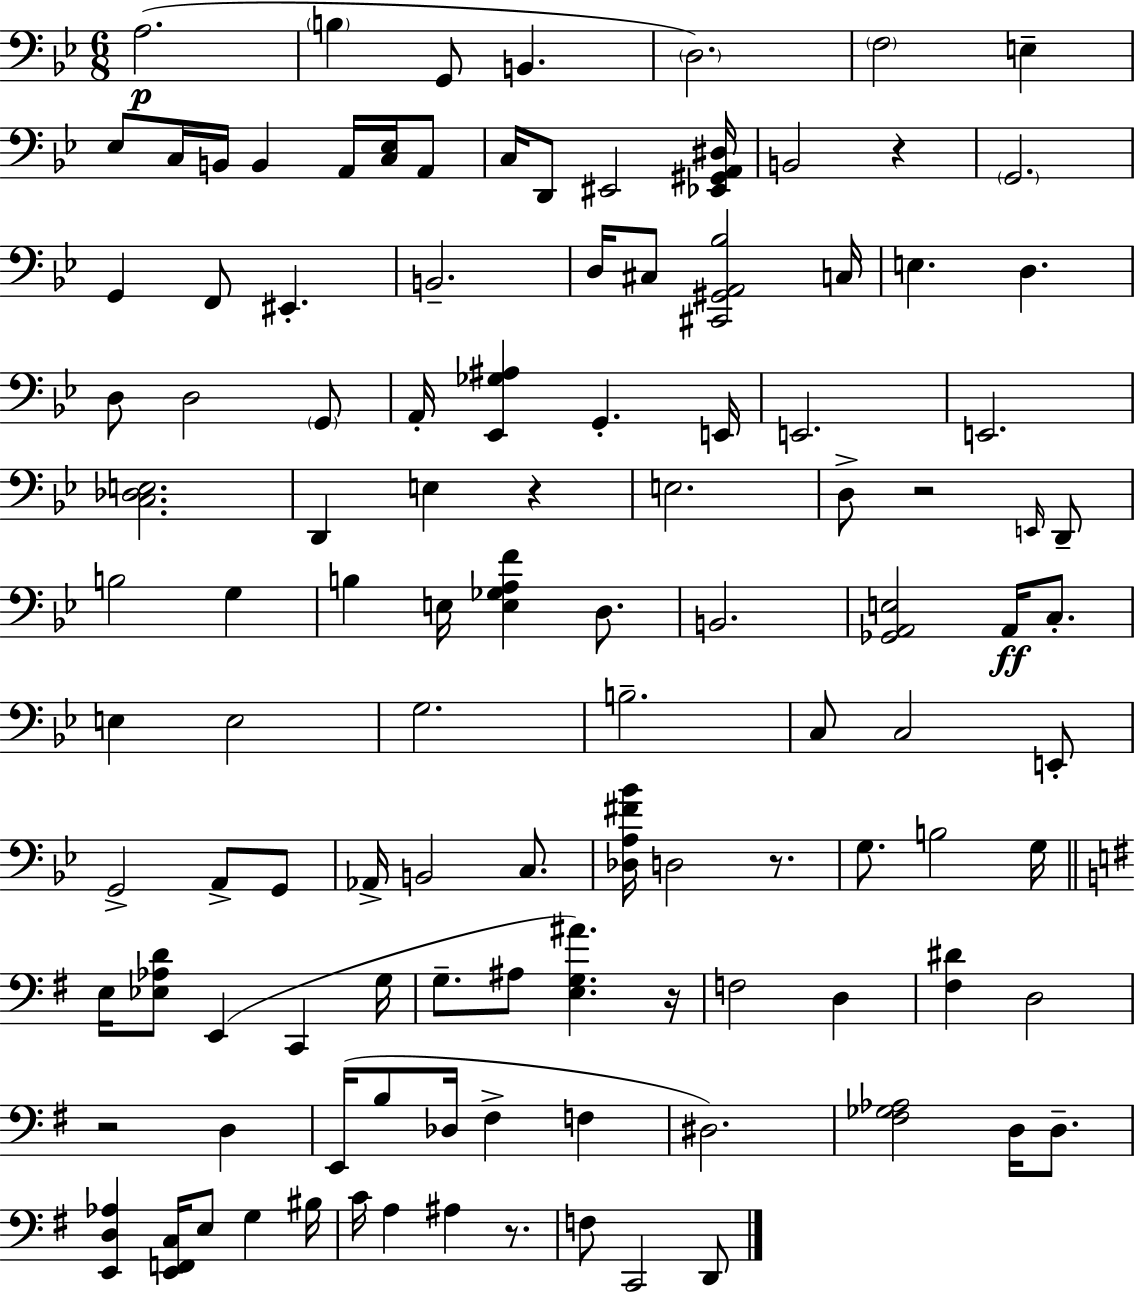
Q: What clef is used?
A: bass